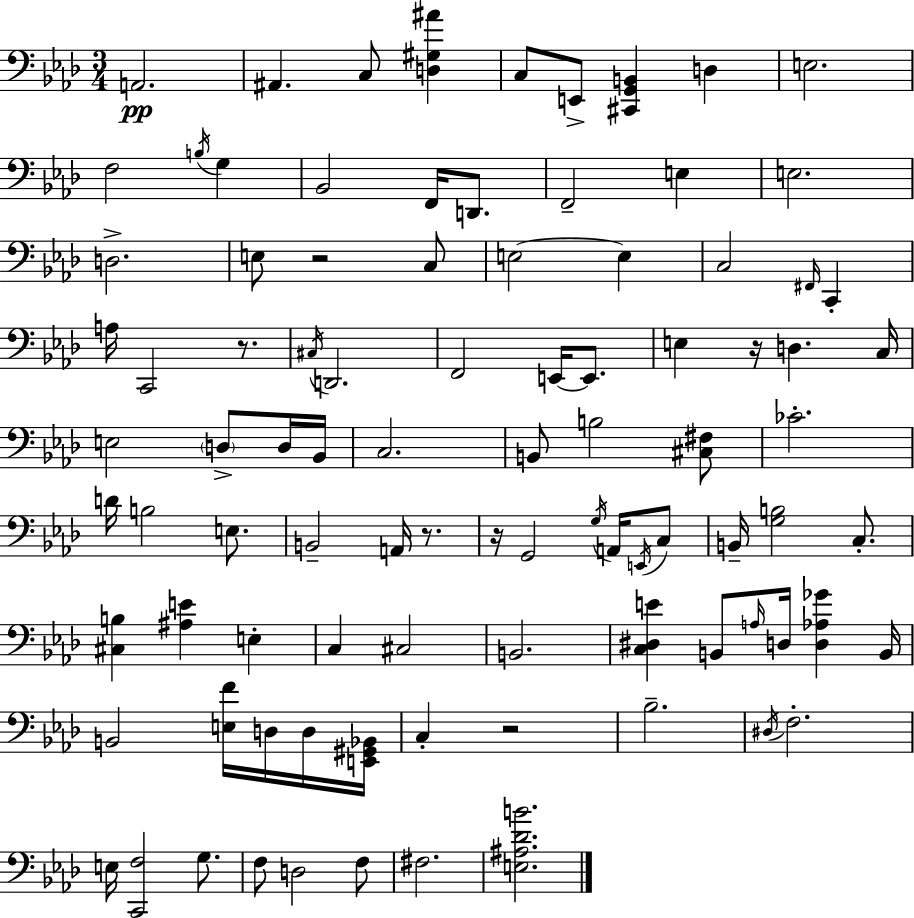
{
  \clef bass
  \numericTimeSignature
  \time 3/4
  \key aes \major
  a,2.\pp | ais,4. c8 <d gis ais'>4 | c8 e,8-> <cis, g, b,>4 d4 | e2. | \break f2 \acciaccatura { b16 } g4 | bes,2 f,16 d,8. | f,2-- e4 | e2. | \break d2.-> | e8 r2 c8 | e2~ e4 | c2 \grace { fis,16 } c,4-. | \break a16 c,2 r8. | \acciaccatura { cis16 } d,2. | f,2 e,16~ e,8. | e4 r16 d4. c16 | \break e2 \parenthesize d8-> d16 bes,16 | c2. | b,8 b2 <cis fis>8 | ces'2.-. | \break d'16 b2 e8. | b,2-- a,16 r8. | r16 g,2 \acciaccatura { g16 } a,16 \acciaccatura { e,16 } c8 | b,16-- <g b>2 c8.-. | \break <cis b>4 <ais e'>4 e4-. | c4 cis2 | b,2. | <c dis e'>4 b,8 \grace { a16 } d16 <d aes ges'>4 b,16 | \break b,2 <e f'>16 d16 d16 <e, gis, bes,>16 | c4-. r2 | bes2.-- | \acciaccatura { dis16 } f2.-. | \break e16 <c, f>2 g8. | f8 d2 f8 | fis2. | <e ais des' b'>2. | \break \bar "|."
}